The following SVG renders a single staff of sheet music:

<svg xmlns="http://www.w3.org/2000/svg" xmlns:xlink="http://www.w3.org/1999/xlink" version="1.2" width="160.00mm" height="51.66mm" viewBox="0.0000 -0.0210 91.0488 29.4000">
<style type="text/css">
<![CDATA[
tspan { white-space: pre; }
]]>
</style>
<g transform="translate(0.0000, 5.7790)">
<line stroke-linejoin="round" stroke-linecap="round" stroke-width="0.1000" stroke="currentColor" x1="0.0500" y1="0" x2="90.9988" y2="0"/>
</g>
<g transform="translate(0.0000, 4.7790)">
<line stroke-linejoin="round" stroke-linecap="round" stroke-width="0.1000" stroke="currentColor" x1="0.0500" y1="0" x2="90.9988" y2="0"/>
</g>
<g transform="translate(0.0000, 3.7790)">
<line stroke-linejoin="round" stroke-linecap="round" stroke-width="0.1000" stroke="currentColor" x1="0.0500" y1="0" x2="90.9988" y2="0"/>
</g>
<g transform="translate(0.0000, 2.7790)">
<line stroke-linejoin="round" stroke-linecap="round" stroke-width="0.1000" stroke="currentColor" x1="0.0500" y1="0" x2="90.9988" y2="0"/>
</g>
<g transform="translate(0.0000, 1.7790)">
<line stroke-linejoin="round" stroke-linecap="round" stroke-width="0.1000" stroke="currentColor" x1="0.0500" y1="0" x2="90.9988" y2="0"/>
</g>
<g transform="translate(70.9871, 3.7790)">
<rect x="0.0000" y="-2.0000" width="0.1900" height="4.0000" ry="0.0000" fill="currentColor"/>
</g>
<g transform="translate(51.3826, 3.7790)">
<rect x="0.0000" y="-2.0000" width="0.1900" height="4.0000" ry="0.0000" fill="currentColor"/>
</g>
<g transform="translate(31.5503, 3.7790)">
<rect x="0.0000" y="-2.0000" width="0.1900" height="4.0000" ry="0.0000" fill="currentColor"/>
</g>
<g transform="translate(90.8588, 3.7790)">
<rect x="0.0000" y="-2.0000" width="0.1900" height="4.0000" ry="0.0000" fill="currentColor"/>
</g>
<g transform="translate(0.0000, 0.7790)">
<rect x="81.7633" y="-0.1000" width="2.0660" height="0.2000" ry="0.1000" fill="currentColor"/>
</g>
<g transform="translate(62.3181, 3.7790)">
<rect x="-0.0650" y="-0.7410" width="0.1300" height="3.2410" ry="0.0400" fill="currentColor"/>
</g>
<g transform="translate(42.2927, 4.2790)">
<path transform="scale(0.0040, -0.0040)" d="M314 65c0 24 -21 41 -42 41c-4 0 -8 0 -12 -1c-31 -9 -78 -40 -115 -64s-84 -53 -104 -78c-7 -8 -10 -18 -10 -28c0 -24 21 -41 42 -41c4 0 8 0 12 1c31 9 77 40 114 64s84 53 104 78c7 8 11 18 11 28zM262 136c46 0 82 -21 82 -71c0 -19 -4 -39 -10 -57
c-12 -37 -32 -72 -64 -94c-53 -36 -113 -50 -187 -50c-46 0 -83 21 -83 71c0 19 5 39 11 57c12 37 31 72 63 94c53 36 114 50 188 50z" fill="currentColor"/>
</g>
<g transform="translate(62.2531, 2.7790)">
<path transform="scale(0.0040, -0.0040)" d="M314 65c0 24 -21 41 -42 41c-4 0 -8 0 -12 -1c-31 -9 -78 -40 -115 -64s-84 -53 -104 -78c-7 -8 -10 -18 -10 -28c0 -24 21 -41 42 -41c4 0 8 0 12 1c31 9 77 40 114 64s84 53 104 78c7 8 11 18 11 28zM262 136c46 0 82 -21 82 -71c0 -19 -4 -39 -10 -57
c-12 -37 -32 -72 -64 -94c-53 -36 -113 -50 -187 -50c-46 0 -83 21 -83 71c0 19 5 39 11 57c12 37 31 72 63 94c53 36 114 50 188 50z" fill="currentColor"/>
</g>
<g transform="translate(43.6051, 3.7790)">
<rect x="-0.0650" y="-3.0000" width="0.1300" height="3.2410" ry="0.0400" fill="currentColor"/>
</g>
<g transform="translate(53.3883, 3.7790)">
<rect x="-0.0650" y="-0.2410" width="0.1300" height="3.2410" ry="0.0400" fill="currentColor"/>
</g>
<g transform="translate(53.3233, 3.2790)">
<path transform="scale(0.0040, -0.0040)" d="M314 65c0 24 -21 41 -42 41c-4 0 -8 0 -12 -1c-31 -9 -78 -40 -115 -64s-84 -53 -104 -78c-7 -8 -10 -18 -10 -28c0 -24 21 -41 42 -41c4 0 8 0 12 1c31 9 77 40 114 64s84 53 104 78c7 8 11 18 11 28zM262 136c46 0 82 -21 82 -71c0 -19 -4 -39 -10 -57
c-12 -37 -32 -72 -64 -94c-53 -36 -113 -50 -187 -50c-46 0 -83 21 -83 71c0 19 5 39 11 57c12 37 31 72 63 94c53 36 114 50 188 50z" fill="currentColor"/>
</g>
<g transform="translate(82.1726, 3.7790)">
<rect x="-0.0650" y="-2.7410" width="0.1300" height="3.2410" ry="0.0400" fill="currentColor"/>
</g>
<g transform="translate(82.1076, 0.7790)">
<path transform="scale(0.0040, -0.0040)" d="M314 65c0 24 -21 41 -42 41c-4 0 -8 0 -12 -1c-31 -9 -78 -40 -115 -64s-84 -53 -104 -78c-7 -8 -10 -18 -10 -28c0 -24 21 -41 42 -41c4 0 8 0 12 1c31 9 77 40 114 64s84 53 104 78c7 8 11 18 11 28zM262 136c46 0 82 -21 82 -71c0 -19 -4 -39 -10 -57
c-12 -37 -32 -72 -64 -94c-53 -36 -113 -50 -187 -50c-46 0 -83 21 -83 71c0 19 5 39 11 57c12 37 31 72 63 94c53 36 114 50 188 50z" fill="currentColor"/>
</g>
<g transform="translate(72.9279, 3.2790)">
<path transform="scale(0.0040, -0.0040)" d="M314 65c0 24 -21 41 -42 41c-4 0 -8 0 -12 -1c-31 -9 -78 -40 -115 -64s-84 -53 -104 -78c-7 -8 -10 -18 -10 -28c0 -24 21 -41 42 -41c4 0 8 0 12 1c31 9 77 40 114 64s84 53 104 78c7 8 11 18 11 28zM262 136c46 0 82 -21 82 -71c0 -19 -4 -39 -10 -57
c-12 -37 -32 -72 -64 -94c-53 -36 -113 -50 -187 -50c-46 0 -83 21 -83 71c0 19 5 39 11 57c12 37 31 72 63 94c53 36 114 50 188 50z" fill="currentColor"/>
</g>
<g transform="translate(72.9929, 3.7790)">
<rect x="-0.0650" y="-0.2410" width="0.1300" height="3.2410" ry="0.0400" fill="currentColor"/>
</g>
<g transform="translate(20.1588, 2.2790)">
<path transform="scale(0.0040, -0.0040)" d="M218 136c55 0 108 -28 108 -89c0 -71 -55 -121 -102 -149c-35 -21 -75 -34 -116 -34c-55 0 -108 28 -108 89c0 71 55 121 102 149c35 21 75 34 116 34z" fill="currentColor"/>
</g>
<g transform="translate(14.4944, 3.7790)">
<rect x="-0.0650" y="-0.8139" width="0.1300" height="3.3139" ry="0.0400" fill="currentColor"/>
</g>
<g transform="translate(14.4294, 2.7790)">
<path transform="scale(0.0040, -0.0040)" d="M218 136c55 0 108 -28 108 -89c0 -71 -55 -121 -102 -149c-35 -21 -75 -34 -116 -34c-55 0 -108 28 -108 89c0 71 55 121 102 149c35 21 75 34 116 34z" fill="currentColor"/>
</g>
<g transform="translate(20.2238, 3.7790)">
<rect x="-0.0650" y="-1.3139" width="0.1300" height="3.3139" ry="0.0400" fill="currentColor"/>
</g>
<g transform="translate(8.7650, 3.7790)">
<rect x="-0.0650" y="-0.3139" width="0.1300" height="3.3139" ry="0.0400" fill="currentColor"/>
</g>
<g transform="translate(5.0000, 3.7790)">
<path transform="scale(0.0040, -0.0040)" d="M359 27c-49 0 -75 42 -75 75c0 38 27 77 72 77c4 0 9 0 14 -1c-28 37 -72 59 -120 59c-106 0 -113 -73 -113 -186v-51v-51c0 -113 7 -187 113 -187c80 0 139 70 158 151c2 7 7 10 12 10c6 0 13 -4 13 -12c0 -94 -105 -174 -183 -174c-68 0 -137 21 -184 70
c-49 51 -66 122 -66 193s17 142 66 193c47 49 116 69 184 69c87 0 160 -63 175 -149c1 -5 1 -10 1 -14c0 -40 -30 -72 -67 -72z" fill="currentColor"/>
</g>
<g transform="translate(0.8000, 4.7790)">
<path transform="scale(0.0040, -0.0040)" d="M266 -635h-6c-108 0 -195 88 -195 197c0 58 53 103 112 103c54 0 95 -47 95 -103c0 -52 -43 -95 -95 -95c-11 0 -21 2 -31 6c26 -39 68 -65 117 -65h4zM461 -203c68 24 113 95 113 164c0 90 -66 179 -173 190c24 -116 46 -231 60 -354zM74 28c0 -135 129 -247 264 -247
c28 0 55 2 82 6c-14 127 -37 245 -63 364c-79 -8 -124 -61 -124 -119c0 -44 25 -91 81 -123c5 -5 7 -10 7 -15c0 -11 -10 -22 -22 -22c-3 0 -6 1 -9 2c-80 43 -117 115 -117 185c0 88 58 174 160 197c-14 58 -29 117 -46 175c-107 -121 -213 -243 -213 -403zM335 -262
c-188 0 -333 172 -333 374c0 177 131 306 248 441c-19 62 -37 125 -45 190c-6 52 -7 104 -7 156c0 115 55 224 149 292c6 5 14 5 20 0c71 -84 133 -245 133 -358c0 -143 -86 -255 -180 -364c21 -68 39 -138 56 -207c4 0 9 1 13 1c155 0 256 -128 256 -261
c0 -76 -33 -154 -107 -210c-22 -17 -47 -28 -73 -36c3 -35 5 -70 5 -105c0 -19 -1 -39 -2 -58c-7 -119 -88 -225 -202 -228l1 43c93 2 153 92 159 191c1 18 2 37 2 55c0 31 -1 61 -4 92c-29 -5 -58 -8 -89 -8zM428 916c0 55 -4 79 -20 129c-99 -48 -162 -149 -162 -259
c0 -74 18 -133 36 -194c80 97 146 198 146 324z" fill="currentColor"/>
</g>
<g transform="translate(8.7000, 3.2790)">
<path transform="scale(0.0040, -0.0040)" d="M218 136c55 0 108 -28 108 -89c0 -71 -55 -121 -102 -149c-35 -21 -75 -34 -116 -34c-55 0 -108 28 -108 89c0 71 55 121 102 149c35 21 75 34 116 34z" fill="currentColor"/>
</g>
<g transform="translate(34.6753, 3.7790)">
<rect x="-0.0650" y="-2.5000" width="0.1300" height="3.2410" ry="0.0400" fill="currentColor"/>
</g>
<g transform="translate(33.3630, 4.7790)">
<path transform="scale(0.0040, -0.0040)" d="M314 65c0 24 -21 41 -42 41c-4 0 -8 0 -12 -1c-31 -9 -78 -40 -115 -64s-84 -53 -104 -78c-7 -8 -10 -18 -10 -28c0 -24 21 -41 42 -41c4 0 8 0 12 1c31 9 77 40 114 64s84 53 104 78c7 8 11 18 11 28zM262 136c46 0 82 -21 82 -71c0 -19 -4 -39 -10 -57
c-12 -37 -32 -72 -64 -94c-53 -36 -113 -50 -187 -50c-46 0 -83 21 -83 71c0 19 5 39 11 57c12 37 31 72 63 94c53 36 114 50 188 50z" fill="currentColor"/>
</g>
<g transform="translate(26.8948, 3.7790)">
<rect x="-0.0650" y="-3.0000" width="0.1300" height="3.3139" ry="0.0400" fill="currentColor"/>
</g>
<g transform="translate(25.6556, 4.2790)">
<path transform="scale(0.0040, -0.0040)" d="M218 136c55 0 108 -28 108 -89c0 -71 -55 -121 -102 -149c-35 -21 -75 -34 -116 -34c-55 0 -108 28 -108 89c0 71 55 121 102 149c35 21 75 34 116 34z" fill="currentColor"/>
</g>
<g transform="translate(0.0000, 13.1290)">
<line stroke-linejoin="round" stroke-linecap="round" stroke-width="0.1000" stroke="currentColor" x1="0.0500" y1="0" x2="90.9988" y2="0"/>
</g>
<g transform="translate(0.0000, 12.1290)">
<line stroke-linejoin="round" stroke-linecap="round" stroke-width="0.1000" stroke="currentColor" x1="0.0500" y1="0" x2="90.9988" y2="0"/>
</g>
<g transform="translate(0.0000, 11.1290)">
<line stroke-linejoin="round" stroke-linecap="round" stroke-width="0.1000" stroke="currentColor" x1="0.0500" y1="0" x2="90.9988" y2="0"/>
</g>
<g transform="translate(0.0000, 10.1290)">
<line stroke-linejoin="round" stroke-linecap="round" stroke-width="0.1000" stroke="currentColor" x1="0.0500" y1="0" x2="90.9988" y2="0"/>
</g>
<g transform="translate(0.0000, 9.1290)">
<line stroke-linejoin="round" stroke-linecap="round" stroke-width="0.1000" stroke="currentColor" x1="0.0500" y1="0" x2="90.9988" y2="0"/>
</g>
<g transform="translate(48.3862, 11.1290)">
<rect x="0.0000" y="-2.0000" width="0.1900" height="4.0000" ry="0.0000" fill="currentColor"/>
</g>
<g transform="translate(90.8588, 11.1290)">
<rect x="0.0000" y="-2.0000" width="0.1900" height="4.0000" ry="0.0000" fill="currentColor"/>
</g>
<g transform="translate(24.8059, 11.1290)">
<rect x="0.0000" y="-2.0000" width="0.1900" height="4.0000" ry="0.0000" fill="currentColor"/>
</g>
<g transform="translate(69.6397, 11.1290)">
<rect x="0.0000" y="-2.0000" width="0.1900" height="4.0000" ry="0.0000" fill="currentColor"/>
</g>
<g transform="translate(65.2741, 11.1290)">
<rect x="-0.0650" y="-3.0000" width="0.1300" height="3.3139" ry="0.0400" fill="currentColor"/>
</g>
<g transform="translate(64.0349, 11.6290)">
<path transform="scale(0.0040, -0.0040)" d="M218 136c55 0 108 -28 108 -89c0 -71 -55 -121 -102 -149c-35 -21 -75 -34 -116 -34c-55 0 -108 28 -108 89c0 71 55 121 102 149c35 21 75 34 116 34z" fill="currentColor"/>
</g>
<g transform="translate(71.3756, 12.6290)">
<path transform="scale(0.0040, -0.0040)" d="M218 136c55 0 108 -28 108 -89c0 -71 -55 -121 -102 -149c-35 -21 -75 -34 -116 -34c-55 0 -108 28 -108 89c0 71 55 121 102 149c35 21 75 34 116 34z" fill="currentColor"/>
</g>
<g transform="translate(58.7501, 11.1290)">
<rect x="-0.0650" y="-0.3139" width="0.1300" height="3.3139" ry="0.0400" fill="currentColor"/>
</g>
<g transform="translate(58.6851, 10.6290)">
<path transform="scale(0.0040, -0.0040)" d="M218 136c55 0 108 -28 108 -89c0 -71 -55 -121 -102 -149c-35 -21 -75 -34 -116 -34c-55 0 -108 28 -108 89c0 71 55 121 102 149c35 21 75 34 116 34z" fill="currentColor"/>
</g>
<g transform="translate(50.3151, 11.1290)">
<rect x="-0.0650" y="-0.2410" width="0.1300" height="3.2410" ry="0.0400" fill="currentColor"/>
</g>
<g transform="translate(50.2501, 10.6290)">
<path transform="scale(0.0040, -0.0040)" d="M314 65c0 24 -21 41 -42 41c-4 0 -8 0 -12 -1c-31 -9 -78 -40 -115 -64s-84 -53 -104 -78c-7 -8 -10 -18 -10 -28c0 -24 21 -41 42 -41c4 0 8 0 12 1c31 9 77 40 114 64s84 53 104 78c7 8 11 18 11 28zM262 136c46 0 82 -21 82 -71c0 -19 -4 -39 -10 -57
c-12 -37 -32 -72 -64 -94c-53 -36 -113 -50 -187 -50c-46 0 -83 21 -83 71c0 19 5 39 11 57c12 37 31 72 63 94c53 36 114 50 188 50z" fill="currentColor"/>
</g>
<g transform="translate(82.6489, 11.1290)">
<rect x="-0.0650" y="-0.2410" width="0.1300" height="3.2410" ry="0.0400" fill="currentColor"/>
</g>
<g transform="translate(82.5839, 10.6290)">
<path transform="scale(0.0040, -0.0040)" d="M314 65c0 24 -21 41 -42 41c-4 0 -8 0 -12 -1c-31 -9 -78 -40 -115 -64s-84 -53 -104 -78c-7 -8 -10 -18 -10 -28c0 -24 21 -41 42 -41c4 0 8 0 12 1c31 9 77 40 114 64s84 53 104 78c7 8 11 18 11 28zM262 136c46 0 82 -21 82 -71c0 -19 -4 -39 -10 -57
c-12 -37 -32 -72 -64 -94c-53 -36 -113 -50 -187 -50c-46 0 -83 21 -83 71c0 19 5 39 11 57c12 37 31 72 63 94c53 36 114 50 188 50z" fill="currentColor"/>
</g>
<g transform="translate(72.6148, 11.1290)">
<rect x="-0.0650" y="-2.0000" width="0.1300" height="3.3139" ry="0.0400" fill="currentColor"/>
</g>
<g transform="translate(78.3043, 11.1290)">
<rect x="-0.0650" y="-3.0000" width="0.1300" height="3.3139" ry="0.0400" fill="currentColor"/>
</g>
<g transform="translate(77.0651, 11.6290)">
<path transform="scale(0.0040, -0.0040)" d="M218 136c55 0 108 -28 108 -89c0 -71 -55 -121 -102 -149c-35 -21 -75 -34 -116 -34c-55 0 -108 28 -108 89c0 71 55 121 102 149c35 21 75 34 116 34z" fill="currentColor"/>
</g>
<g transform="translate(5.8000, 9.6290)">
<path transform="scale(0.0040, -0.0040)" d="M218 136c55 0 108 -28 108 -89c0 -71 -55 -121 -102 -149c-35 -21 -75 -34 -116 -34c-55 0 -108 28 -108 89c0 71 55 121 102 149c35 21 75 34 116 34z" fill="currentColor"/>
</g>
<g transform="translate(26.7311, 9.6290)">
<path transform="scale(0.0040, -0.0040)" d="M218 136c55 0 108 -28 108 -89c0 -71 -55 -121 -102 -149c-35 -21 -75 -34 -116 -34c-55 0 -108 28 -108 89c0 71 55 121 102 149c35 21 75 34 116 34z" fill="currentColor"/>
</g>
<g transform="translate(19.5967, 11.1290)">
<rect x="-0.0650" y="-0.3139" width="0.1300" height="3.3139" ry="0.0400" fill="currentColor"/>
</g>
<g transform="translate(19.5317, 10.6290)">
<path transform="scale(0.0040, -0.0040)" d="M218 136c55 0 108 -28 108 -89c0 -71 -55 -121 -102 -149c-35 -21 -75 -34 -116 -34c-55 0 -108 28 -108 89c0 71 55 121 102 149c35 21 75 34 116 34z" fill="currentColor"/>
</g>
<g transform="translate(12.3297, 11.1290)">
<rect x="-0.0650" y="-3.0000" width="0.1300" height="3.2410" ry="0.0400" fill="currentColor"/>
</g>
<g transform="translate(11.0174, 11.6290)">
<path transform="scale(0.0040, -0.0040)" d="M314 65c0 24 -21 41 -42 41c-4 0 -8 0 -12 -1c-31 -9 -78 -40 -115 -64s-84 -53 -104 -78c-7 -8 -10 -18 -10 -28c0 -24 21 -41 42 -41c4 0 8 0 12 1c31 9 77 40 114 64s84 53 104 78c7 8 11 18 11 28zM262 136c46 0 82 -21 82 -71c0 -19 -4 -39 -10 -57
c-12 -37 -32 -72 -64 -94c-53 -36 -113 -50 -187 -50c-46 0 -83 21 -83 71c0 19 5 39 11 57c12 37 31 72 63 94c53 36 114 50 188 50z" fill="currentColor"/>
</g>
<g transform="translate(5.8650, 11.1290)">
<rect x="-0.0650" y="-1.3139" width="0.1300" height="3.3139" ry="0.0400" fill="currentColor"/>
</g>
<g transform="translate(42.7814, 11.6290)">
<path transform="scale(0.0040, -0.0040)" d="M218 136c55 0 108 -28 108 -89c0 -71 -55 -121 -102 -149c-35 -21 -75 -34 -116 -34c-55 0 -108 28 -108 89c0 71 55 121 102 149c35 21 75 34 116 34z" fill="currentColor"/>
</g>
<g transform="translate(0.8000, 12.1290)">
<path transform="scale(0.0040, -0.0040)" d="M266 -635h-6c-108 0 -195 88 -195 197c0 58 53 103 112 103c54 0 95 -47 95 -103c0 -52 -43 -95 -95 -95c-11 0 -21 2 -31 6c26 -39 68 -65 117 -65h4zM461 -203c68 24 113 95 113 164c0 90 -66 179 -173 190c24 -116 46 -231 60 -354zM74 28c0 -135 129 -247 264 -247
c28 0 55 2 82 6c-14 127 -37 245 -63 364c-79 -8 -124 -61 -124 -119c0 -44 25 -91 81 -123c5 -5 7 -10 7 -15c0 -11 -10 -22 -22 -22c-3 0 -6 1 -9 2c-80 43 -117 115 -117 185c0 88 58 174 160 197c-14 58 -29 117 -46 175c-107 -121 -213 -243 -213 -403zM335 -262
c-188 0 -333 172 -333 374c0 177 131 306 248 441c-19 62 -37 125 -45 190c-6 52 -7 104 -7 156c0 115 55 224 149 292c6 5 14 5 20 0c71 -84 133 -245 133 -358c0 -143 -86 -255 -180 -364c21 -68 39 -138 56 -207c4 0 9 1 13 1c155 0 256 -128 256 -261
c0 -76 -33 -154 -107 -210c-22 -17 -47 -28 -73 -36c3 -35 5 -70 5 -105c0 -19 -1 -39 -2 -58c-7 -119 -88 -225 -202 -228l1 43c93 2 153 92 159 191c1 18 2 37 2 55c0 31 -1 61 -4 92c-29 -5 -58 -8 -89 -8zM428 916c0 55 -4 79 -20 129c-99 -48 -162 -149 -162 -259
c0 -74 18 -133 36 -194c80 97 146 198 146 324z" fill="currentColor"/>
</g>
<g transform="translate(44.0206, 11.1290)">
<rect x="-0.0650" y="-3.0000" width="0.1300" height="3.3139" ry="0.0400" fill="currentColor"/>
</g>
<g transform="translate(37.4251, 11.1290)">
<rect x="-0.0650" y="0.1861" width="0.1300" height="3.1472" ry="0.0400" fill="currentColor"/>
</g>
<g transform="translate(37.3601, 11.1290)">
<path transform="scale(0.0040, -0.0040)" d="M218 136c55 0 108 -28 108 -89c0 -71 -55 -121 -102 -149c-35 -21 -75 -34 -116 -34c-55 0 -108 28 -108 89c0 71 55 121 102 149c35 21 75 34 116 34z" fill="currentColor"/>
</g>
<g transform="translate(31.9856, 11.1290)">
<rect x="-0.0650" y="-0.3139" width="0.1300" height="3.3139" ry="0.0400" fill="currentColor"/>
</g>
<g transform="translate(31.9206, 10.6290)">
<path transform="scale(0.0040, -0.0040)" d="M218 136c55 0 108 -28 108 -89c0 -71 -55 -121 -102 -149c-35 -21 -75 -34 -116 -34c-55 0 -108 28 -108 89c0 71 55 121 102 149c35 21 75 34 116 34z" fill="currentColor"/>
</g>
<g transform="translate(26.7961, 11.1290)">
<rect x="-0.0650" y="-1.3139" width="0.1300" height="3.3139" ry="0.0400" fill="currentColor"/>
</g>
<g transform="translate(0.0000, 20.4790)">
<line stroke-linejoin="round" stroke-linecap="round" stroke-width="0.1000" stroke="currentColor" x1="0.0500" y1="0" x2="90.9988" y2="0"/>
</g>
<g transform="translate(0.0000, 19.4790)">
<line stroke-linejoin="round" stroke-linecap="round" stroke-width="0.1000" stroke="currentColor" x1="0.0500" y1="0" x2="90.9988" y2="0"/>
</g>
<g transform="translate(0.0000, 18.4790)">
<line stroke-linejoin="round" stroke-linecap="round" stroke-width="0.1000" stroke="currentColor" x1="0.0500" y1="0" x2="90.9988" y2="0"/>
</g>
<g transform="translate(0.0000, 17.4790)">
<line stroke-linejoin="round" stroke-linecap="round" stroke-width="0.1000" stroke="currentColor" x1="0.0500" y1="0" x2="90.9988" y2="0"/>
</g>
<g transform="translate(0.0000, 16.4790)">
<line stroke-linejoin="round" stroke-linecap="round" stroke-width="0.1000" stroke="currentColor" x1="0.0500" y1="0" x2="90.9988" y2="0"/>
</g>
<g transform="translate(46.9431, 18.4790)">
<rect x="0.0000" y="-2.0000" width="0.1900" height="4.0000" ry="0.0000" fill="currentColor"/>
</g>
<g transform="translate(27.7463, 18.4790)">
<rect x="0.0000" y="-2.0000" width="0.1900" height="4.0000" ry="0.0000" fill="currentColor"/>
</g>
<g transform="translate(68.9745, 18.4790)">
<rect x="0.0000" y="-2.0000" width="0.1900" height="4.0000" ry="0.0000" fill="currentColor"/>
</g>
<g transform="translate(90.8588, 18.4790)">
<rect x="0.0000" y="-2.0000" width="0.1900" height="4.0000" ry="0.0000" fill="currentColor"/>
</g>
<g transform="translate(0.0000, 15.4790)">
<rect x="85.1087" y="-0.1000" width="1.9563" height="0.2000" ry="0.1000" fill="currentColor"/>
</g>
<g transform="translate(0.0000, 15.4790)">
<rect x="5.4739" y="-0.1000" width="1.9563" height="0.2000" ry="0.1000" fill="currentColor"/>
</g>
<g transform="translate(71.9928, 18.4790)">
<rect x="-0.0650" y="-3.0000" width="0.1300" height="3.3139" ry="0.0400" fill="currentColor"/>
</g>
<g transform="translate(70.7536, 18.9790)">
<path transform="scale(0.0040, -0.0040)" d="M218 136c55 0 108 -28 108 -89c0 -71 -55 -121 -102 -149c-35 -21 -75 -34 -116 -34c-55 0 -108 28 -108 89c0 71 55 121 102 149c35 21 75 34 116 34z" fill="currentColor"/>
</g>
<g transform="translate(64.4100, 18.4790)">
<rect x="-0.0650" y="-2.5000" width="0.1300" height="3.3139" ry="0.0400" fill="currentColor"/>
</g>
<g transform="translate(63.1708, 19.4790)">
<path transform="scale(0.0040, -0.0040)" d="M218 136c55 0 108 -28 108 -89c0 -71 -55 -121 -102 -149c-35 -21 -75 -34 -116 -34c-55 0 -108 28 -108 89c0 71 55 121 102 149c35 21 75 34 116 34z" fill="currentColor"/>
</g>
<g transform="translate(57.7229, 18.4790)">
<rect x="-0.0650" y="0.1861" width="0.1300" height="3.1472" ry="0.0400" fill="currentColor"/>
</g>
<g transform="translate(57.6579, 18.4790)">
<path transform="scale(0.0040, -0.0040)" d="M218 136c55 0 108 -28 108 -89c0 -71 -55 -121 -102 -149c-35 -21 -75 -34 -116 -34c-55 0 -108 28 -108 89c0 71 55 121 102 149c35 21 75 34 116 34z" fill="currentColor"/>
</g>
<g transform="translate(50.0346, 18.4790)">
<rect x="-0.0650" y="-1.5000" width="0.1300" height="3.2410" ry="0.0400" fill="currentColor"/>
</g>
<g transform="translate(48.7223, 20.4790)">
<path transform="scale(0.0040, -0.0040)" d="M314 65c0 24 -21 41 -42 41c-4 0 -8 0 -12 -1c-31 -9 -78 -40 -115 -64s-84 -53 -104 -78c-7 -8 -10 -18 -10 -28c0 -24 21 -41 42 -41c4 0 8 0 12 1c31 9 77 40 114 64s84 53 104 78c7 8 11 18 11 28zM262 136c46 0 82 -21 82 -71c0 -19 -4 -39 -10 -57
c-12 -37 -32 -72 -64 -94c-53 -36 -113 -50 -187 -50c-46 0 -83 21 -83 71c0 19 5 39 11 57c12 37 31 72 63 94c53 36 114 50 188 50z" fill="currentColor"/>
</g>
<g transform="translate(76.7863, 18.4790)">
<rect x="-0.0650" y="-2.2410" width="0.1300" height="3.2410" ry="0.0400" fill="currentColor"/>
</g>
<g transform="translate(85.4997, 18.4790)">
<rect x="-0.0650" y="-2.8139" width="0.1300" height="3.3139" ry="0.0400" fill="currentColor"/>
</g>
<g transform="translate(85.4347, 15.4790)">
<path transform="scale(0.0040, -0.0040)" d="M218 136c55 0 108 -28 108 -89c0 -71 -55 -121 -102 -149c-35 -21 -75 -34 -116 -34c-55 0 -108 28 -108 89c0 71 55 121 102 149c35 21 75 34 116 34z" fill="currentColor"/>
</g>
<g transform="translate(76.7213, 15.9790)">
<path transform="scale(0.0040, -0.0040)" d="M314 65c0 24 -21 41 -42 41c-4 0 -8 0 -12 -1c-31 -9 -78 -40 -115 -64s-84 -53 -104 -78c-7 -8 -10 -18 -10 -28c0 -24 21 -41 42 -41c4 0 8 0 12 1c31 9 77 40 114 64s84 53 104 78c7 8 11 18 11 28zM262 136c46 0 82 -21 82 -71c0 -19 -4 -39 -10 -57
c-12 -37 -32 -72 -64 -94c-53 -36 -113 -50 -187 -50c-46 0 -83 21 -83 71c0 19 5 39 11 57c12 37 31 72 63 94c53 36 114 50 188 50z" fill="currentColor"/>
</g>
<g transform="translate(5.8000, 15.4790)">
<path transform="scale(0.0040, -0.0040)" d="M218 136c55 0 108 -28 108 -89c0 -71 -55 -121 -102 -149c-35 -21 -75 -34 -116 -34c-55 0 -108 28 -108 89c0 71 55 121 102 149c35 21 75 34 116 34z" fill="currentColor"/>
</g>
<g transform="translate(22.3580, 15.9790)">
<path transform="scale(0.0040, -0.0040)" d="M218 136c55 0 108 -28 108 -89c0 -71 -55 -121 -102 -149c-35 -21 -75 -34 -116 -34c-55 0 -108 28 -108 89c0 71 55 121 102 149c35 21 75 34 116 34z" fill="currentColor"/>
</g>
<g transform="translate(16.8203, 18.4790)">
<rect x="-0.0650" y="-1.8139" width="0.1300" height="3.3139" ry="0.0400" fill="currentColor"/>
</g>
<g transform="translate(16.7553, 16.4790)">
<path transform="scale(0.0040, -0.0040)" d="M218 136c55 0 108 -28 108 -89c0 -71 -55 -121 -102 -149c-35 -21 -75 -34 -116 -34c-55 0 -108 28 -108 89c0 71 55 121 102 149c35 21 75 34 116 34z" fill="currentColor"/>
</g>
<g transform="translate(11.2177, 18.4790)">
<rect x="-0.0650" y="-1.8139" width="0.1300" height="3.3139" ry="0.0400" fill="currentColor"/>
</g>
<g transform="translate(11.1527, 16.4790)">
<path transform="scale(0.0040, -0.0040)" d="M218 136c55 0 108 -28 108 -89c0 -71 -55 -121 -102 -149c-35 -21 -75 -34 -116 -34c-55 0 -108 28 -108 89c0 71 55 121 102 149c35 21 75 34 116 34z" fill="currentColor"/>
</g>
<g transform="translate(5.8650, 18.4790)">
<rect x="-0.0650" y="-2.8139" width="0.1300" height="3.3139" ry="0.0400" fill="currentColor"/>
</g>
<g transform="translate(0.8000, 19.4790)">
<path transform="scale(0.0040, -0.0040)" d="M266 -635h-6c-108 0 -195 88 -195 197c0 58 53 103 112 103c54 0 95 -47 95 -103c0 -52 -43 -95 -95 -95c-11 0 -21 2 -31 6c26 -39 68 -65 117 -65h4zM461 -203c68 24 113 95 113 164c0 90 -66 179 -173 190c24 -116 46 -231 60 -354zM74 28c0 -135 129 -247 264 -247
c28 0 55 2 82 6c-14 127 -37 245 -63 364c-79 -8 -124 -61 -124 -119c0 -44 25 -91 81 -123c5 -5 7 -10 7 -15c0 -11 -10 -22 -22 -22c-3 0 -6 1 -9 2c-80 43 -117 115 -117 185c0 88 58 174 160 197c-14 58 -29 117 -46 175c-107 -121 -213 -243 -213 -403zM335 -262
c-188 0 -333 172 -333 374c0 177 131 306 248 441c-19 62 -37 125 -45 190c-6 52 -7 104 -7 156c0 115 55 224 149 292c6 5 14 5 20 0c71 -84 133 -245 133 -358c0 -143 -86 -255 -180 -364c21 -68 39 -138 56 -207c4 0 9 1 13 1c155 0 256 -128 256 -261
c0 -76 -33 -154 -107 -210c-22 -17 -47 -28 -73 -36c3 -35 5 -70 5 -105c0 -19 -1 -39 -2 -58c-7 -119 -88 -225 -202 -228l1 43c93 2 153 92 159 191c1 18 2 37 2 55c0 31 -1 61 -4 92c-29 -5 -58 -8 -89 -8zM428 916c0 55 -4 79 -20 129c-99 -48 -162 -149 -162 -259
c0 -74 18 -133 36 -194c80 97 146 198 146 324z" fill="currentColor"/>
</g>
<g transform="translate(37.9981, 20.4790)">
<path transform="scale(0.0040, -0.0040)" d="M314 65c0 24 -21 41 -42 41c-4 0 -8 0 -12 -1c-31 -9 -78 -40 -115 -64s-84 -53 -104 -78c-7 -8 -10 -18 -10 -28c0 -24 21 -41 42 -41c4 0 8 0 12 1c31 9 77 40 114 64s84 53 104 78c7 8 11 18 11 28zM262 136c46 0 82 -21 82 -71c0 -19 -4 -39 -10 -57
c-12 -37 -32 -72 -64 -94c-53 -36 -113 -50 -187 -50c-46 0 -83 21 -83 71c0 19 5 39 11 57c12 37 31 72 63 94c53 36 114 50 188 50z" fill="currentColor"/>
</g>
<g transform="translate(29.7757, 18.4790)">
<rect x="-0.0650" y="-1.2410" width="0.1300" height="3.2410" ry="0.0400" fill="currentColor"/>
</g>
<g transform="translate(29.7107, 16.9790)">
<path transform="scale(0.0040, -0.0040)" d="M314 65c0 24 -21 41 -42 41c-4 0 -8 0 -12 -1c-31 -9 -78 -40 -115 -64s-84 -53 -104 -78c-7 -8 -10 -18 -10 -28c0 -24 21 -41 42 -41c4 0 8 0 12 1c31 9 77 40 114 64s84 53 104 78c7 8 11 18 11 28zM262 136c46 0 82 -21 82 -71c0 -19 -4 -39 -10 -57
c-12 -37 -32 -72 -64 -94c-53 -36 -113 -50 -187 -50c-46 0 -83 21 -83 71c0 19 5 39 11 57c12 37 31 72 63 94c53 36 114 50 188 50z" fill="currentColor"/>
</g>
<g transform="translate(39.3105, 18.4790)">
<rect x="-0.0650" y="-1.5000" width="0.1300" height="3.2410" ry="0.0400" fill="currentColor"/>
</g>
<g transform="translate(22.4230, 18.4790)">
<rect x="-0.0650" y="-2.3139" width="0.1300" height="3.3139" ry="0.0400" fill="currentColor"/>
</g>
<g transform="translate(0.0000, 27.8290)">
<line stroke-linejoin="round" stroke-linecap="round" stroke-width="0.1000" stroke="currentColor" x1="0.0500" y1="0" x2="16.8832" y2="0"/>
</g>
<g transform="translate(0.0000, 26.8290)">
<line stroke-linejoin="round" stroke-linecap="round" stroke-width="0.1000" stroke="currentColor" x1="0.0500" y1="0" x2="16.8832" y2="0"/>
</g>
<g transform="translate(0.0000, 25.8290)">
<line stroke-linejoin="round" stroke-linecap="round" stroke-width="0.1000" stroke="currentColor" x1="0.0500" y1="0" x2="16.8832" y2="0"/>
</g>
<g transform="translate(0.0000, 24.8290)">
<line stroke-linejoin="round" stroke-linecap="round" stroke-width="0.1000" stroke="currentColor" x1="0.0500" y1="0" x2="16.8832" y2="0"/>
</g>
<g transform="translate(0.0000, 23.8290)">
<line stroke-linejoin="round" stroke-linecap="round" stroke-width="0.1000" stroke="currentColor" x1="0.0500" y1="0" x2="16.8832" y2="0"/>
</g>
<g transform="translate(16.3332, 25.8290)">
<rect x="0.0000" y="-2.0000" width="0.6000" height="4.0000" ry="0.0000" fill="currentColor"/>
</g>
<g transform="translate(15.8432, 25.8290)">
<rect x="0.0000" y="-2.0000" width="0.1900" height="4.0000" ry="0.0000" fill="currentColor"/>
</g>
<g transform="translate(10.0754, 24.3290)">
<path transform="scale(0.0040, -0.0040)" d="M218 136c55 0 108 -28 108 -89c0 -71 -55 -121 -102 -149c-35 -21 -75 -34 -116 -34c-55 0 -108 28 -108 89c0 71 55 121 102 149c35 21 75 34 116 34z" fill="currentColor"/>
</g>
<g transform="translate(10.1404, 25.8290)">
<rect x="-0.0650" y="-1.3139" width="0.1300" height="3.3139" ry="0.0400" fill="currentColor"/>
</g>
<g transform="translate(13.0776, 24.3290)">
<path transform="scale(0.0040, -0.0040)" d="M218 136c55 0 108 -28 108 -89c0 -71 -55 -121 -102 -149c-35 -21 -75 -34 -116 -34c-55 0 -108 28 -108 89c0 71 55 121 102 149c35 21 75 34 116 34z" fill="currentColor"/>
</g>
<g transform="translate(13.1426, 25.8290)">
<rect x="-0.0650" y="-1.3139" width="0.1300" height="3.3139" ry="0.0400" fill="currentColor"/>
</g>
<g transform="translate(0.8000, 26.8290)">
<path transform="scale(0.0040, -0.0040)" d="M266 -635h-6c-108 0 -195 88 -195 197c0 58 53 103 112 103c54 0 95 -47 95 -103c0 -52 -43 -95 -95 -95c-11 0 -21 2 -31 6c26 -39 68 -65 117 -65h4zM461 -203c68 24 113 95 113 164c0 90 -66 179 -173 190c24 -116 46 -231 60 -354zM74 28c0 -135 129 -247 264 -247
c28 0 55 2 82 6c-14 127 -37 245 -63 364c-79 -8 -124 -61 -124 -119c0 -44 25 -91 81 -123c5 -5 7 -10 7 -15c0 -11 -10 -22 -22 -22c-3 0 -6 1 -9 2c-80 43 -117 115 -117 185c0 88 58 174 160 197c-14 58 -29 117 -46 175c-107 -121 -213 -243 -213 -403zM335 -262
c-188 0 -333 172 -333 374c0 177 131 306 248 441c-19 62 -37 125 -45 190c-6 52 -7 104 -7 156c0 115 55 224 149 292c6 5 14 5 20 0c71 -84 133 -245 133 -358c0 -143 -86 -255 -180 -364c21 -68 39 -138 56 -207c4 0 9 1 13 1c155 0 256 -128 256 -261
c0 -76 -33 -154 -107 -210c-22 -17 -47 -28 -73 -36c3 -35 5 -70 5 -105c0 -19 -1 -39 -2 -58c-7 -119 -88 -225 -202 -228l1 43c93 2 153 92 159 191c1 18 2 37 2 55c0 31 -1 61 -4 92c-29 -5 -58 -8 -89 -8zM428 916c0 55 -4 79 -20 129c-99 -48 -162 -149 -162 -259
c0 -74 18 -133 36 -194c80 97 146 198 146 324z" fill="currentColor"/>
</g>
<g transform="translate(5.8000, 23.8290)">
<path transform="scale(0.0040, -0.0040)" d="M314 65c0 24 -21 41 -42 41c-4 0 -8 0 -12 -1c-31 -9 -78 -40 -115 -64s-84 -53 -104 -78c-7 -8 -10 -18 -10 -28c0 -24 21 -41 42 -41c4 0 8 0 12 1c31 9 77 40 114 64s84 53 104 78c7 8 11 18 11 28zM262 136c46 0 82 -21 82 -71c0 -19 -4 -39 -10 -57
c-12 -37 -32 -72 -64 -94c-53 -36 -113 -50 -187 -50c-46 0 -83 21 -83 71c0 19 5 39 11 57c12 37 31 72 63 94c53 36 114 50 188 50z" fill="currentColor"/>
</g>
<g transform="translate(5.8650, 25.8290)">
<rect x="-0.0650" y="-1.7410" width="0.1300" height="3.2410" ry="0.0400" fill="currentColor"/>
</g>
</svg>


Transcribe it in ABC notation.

X:1
T:
M:C
L:1/8
K:C
c2 d2 e2 A2 | G4 A4 | c4 d4 | c4 a4 |
e2 A4 c2 | e2 c2 B2 A2 | c4 c2 A2 | F2 A2 c4 |
a2 f2 f2 g2 | e4 E4 | E4 B2 G2 | A2 g4 a2 |
f4 e2 e2 |]